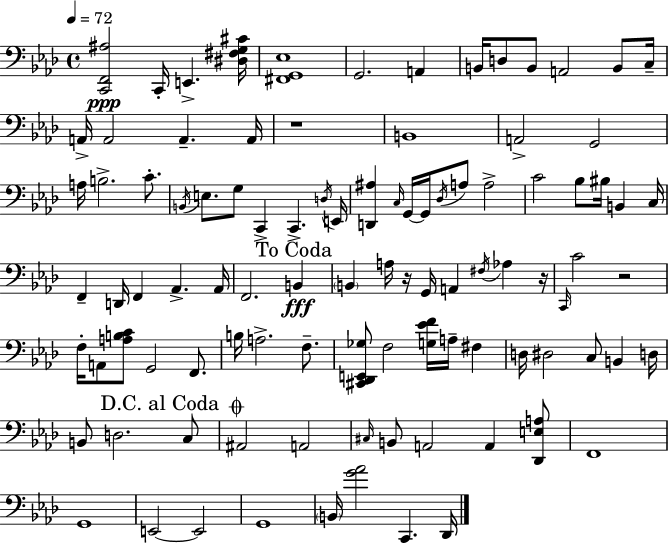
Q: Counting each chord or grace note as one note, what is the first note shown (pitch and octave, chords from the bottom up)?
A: [C2,F2,A#3]